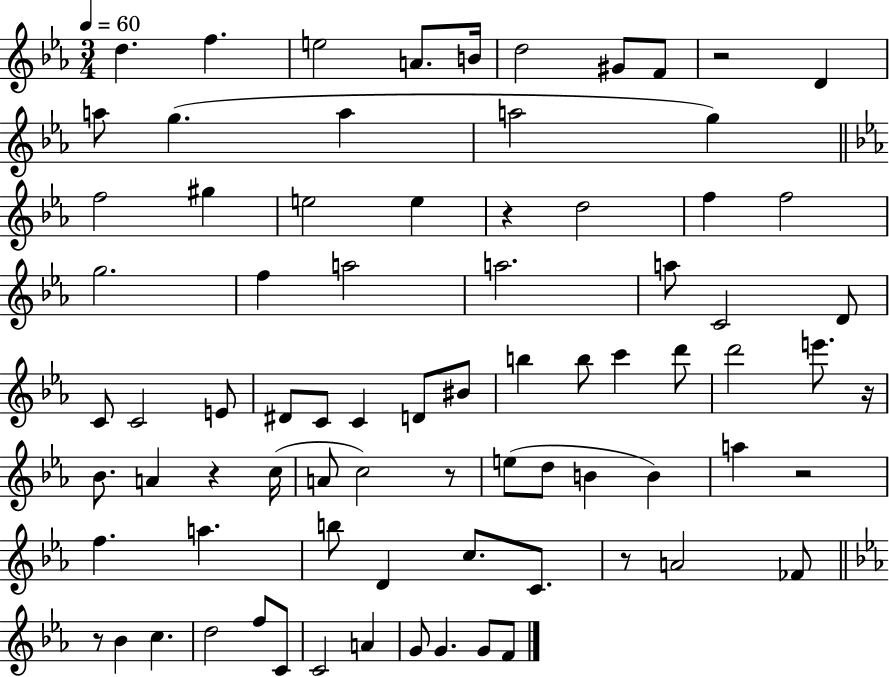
X:1
T:
M:3/4
L:1/8
Q:1/4=60
K:Eb
d3 f3 | =e4 =A3/2 =B/2 | d4 ^G F | z4 D2 |
=a (g3 =a2 | =a4 g2) ||
K:Eb
f4 ^g2 | =e4 =e2 | z2 d4 | f2 f4 |
g6 | f2 =a4 | =a6 | =a C4 D |
C C4 =E | ^D C C2 =D ^B | =b2 =b c'2 d' | d'4 =e'3/2 z/2 |
B3/2 =A2 z2 (c/2 | =A c4) z | (=e d =B2 =B2) | =a2 z4 |
f3 =a3 | =b D2 c3/2 C3/2 | z =A4 _F ||
K:Eb
z B2 c3 | d4 f C | C4 =A2 | G G3 G F |]